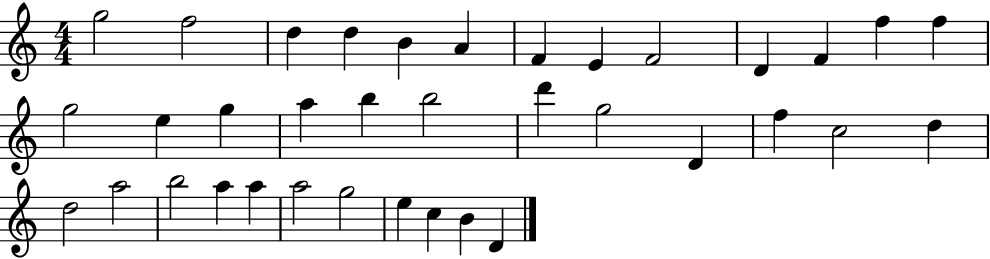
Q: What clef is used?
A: treble